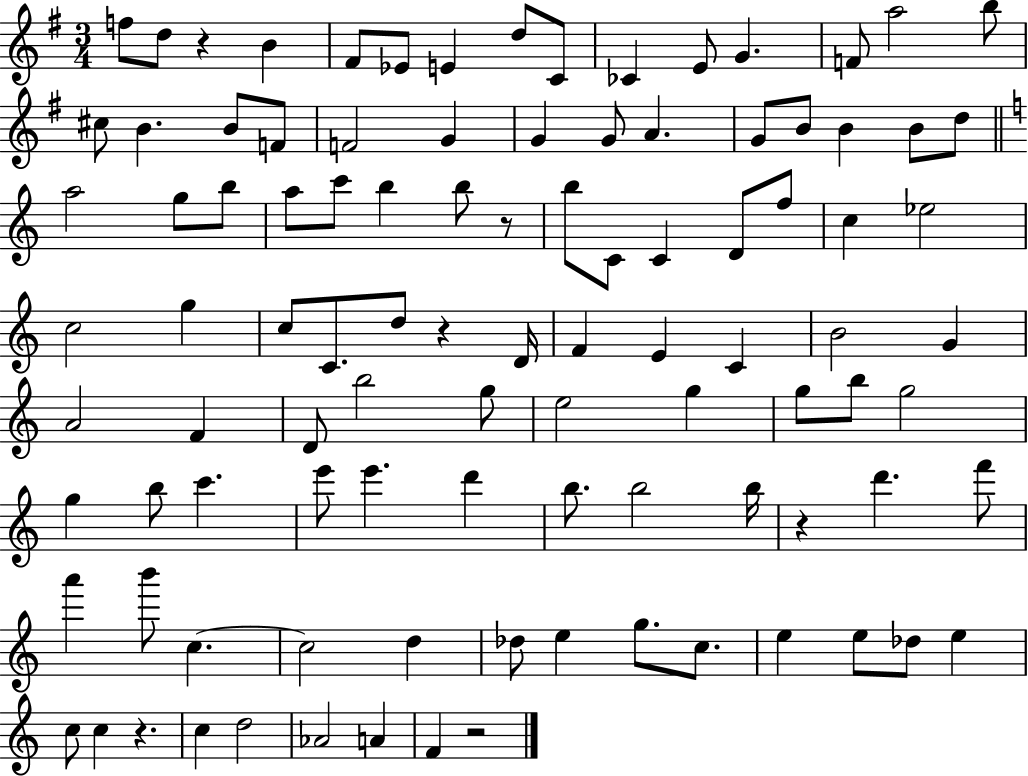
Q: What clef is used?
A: treble